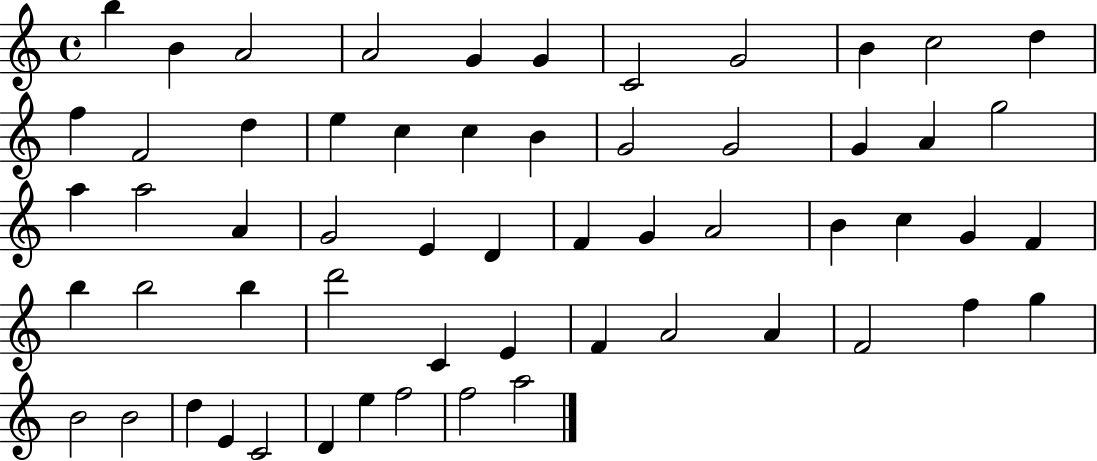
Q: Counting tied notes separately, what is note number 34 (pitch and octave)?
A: C5